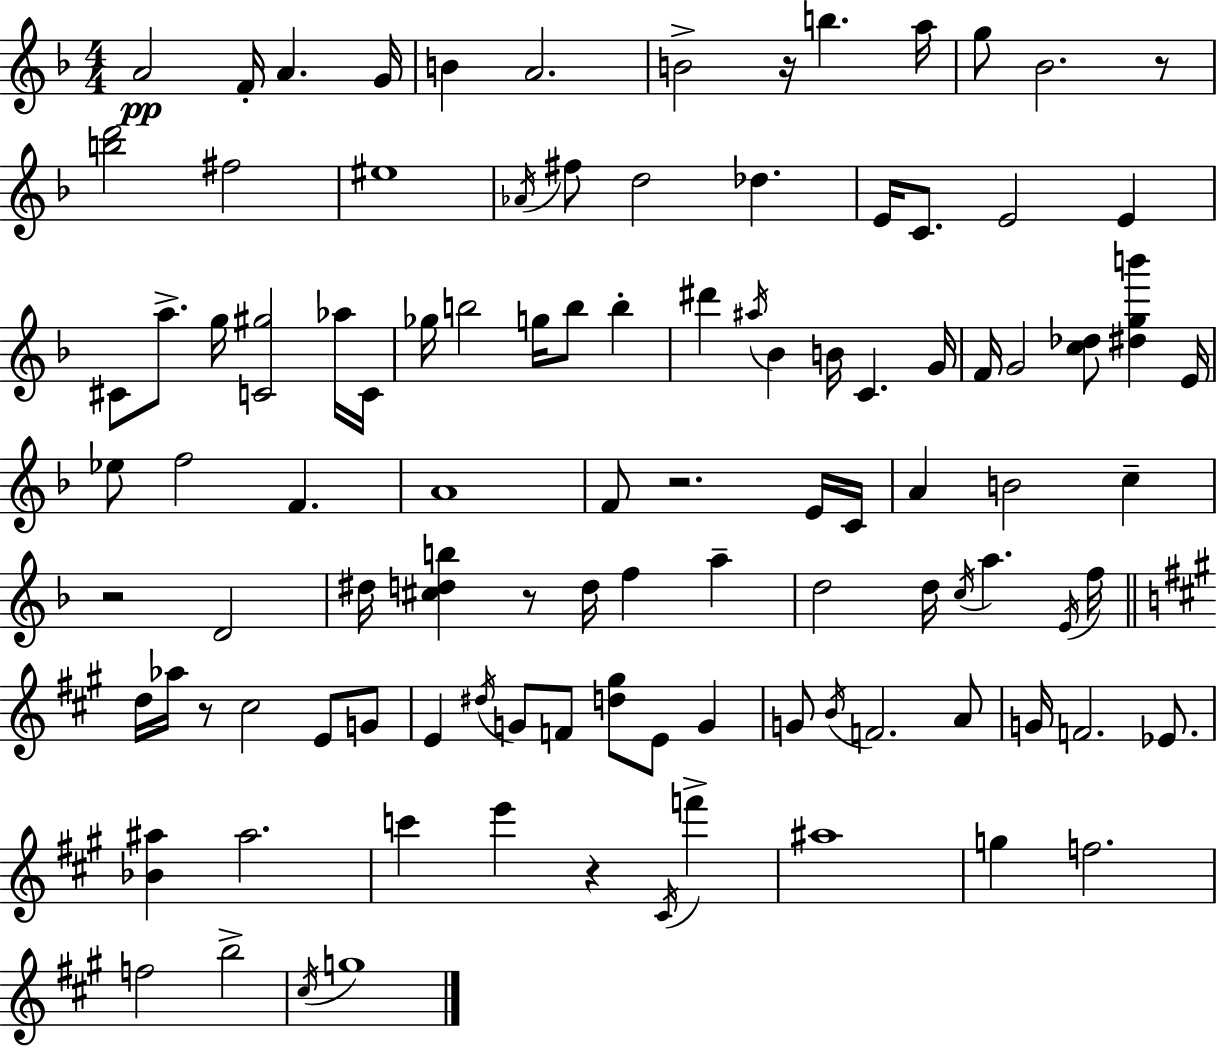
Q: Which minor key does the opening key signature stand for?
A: D minor